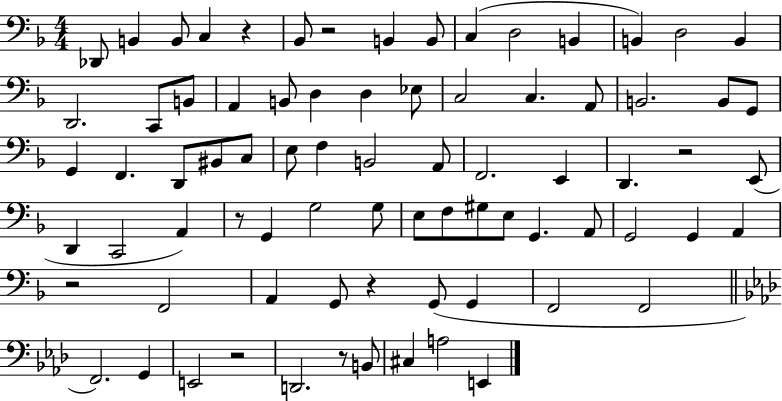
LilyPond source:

{
  \clef bass
  \numericTimeSignature
  \time 4/4
  \key f \major
  des,8 b,4 b,8 c4 r4 | bes,8 r2 b,4 b,8 | c4( d2 b,4 | b,4) d2 b,4 | \break d,2. c,8 b,8 | a,4 b,8 d4 d4 ees8 | c2 c4. a,8 | b,2. b,8 g,8 | \break g,4 f,4. d,8 bis,8 c8 | e8 f4 b,2 a,8 | f,2. e,4 | d,4. r2 e,8( | \break d,4 c,2 a,4) | r8 g,4 g2 g8 | e8 f8 gis8 e8 g,4. a,8 | g,2 g,4 a,4 | \break r2 f,2 | a,4 g,8 r4 g,8( g,4 | f,2 f,2 | \bar "||" \break \key aes \major f,2.) g,4 | e,2 r2 | d,2. r8 b,8 | cis4 a2 e,4 | \break \bar "|."
}